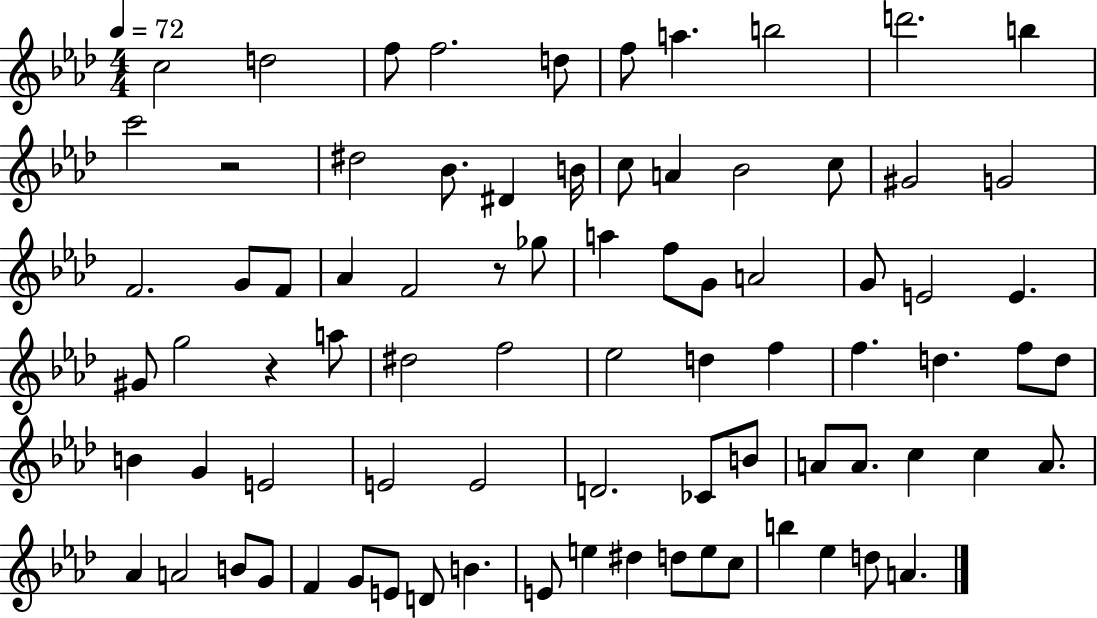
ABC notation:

X:1
T:
M:4/4
L:1/8
Q:1/4=72
K:Ab
c4 =d4 | f f6 =d | f =a3 =b4 | =d'6 =b2 |
c'4 z4 | ^d4 B3/2 ^D2 =B/2 | c =A2 B4 c | ^G4 =G4 |
F6 G F | A2 F4 z _g | =a2 f G =A4 | G =E4 =E3 |
^G =g4 z2 =a | ^d4 f4 | e4 =d2 f2 | f3 =d3 f =d |
=B2 G2 =E4 | =E4 =E4 | =D6 _C =B | =A =A3/2 c2 c2 =A3/2 |
A2 =A4 =B G | F2 G =E =D =B3 | =E =e2 ^d2 =d =e c | =b2 e2 =d =A3 |]